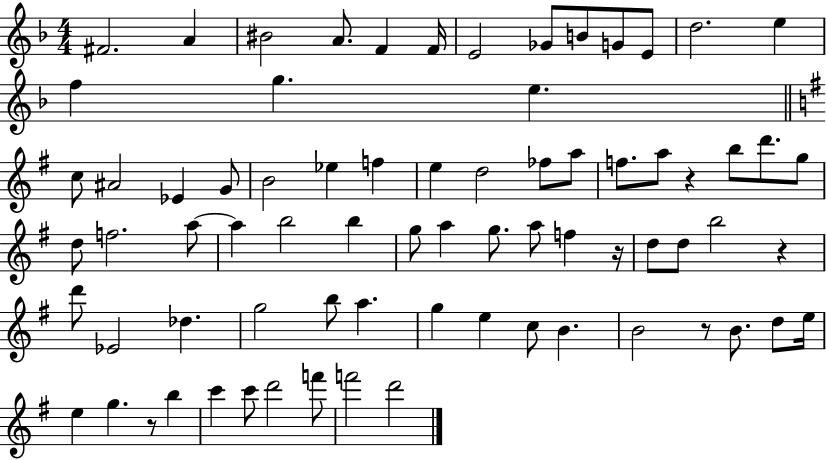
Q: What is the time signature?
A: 4/4